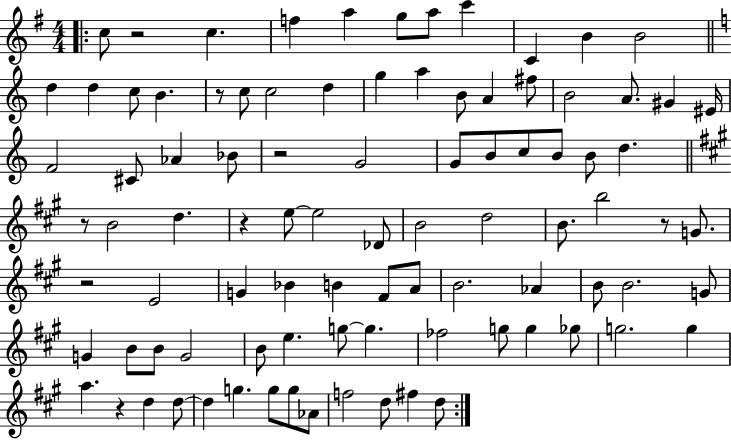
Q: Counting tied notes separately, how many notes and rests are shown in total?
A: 92